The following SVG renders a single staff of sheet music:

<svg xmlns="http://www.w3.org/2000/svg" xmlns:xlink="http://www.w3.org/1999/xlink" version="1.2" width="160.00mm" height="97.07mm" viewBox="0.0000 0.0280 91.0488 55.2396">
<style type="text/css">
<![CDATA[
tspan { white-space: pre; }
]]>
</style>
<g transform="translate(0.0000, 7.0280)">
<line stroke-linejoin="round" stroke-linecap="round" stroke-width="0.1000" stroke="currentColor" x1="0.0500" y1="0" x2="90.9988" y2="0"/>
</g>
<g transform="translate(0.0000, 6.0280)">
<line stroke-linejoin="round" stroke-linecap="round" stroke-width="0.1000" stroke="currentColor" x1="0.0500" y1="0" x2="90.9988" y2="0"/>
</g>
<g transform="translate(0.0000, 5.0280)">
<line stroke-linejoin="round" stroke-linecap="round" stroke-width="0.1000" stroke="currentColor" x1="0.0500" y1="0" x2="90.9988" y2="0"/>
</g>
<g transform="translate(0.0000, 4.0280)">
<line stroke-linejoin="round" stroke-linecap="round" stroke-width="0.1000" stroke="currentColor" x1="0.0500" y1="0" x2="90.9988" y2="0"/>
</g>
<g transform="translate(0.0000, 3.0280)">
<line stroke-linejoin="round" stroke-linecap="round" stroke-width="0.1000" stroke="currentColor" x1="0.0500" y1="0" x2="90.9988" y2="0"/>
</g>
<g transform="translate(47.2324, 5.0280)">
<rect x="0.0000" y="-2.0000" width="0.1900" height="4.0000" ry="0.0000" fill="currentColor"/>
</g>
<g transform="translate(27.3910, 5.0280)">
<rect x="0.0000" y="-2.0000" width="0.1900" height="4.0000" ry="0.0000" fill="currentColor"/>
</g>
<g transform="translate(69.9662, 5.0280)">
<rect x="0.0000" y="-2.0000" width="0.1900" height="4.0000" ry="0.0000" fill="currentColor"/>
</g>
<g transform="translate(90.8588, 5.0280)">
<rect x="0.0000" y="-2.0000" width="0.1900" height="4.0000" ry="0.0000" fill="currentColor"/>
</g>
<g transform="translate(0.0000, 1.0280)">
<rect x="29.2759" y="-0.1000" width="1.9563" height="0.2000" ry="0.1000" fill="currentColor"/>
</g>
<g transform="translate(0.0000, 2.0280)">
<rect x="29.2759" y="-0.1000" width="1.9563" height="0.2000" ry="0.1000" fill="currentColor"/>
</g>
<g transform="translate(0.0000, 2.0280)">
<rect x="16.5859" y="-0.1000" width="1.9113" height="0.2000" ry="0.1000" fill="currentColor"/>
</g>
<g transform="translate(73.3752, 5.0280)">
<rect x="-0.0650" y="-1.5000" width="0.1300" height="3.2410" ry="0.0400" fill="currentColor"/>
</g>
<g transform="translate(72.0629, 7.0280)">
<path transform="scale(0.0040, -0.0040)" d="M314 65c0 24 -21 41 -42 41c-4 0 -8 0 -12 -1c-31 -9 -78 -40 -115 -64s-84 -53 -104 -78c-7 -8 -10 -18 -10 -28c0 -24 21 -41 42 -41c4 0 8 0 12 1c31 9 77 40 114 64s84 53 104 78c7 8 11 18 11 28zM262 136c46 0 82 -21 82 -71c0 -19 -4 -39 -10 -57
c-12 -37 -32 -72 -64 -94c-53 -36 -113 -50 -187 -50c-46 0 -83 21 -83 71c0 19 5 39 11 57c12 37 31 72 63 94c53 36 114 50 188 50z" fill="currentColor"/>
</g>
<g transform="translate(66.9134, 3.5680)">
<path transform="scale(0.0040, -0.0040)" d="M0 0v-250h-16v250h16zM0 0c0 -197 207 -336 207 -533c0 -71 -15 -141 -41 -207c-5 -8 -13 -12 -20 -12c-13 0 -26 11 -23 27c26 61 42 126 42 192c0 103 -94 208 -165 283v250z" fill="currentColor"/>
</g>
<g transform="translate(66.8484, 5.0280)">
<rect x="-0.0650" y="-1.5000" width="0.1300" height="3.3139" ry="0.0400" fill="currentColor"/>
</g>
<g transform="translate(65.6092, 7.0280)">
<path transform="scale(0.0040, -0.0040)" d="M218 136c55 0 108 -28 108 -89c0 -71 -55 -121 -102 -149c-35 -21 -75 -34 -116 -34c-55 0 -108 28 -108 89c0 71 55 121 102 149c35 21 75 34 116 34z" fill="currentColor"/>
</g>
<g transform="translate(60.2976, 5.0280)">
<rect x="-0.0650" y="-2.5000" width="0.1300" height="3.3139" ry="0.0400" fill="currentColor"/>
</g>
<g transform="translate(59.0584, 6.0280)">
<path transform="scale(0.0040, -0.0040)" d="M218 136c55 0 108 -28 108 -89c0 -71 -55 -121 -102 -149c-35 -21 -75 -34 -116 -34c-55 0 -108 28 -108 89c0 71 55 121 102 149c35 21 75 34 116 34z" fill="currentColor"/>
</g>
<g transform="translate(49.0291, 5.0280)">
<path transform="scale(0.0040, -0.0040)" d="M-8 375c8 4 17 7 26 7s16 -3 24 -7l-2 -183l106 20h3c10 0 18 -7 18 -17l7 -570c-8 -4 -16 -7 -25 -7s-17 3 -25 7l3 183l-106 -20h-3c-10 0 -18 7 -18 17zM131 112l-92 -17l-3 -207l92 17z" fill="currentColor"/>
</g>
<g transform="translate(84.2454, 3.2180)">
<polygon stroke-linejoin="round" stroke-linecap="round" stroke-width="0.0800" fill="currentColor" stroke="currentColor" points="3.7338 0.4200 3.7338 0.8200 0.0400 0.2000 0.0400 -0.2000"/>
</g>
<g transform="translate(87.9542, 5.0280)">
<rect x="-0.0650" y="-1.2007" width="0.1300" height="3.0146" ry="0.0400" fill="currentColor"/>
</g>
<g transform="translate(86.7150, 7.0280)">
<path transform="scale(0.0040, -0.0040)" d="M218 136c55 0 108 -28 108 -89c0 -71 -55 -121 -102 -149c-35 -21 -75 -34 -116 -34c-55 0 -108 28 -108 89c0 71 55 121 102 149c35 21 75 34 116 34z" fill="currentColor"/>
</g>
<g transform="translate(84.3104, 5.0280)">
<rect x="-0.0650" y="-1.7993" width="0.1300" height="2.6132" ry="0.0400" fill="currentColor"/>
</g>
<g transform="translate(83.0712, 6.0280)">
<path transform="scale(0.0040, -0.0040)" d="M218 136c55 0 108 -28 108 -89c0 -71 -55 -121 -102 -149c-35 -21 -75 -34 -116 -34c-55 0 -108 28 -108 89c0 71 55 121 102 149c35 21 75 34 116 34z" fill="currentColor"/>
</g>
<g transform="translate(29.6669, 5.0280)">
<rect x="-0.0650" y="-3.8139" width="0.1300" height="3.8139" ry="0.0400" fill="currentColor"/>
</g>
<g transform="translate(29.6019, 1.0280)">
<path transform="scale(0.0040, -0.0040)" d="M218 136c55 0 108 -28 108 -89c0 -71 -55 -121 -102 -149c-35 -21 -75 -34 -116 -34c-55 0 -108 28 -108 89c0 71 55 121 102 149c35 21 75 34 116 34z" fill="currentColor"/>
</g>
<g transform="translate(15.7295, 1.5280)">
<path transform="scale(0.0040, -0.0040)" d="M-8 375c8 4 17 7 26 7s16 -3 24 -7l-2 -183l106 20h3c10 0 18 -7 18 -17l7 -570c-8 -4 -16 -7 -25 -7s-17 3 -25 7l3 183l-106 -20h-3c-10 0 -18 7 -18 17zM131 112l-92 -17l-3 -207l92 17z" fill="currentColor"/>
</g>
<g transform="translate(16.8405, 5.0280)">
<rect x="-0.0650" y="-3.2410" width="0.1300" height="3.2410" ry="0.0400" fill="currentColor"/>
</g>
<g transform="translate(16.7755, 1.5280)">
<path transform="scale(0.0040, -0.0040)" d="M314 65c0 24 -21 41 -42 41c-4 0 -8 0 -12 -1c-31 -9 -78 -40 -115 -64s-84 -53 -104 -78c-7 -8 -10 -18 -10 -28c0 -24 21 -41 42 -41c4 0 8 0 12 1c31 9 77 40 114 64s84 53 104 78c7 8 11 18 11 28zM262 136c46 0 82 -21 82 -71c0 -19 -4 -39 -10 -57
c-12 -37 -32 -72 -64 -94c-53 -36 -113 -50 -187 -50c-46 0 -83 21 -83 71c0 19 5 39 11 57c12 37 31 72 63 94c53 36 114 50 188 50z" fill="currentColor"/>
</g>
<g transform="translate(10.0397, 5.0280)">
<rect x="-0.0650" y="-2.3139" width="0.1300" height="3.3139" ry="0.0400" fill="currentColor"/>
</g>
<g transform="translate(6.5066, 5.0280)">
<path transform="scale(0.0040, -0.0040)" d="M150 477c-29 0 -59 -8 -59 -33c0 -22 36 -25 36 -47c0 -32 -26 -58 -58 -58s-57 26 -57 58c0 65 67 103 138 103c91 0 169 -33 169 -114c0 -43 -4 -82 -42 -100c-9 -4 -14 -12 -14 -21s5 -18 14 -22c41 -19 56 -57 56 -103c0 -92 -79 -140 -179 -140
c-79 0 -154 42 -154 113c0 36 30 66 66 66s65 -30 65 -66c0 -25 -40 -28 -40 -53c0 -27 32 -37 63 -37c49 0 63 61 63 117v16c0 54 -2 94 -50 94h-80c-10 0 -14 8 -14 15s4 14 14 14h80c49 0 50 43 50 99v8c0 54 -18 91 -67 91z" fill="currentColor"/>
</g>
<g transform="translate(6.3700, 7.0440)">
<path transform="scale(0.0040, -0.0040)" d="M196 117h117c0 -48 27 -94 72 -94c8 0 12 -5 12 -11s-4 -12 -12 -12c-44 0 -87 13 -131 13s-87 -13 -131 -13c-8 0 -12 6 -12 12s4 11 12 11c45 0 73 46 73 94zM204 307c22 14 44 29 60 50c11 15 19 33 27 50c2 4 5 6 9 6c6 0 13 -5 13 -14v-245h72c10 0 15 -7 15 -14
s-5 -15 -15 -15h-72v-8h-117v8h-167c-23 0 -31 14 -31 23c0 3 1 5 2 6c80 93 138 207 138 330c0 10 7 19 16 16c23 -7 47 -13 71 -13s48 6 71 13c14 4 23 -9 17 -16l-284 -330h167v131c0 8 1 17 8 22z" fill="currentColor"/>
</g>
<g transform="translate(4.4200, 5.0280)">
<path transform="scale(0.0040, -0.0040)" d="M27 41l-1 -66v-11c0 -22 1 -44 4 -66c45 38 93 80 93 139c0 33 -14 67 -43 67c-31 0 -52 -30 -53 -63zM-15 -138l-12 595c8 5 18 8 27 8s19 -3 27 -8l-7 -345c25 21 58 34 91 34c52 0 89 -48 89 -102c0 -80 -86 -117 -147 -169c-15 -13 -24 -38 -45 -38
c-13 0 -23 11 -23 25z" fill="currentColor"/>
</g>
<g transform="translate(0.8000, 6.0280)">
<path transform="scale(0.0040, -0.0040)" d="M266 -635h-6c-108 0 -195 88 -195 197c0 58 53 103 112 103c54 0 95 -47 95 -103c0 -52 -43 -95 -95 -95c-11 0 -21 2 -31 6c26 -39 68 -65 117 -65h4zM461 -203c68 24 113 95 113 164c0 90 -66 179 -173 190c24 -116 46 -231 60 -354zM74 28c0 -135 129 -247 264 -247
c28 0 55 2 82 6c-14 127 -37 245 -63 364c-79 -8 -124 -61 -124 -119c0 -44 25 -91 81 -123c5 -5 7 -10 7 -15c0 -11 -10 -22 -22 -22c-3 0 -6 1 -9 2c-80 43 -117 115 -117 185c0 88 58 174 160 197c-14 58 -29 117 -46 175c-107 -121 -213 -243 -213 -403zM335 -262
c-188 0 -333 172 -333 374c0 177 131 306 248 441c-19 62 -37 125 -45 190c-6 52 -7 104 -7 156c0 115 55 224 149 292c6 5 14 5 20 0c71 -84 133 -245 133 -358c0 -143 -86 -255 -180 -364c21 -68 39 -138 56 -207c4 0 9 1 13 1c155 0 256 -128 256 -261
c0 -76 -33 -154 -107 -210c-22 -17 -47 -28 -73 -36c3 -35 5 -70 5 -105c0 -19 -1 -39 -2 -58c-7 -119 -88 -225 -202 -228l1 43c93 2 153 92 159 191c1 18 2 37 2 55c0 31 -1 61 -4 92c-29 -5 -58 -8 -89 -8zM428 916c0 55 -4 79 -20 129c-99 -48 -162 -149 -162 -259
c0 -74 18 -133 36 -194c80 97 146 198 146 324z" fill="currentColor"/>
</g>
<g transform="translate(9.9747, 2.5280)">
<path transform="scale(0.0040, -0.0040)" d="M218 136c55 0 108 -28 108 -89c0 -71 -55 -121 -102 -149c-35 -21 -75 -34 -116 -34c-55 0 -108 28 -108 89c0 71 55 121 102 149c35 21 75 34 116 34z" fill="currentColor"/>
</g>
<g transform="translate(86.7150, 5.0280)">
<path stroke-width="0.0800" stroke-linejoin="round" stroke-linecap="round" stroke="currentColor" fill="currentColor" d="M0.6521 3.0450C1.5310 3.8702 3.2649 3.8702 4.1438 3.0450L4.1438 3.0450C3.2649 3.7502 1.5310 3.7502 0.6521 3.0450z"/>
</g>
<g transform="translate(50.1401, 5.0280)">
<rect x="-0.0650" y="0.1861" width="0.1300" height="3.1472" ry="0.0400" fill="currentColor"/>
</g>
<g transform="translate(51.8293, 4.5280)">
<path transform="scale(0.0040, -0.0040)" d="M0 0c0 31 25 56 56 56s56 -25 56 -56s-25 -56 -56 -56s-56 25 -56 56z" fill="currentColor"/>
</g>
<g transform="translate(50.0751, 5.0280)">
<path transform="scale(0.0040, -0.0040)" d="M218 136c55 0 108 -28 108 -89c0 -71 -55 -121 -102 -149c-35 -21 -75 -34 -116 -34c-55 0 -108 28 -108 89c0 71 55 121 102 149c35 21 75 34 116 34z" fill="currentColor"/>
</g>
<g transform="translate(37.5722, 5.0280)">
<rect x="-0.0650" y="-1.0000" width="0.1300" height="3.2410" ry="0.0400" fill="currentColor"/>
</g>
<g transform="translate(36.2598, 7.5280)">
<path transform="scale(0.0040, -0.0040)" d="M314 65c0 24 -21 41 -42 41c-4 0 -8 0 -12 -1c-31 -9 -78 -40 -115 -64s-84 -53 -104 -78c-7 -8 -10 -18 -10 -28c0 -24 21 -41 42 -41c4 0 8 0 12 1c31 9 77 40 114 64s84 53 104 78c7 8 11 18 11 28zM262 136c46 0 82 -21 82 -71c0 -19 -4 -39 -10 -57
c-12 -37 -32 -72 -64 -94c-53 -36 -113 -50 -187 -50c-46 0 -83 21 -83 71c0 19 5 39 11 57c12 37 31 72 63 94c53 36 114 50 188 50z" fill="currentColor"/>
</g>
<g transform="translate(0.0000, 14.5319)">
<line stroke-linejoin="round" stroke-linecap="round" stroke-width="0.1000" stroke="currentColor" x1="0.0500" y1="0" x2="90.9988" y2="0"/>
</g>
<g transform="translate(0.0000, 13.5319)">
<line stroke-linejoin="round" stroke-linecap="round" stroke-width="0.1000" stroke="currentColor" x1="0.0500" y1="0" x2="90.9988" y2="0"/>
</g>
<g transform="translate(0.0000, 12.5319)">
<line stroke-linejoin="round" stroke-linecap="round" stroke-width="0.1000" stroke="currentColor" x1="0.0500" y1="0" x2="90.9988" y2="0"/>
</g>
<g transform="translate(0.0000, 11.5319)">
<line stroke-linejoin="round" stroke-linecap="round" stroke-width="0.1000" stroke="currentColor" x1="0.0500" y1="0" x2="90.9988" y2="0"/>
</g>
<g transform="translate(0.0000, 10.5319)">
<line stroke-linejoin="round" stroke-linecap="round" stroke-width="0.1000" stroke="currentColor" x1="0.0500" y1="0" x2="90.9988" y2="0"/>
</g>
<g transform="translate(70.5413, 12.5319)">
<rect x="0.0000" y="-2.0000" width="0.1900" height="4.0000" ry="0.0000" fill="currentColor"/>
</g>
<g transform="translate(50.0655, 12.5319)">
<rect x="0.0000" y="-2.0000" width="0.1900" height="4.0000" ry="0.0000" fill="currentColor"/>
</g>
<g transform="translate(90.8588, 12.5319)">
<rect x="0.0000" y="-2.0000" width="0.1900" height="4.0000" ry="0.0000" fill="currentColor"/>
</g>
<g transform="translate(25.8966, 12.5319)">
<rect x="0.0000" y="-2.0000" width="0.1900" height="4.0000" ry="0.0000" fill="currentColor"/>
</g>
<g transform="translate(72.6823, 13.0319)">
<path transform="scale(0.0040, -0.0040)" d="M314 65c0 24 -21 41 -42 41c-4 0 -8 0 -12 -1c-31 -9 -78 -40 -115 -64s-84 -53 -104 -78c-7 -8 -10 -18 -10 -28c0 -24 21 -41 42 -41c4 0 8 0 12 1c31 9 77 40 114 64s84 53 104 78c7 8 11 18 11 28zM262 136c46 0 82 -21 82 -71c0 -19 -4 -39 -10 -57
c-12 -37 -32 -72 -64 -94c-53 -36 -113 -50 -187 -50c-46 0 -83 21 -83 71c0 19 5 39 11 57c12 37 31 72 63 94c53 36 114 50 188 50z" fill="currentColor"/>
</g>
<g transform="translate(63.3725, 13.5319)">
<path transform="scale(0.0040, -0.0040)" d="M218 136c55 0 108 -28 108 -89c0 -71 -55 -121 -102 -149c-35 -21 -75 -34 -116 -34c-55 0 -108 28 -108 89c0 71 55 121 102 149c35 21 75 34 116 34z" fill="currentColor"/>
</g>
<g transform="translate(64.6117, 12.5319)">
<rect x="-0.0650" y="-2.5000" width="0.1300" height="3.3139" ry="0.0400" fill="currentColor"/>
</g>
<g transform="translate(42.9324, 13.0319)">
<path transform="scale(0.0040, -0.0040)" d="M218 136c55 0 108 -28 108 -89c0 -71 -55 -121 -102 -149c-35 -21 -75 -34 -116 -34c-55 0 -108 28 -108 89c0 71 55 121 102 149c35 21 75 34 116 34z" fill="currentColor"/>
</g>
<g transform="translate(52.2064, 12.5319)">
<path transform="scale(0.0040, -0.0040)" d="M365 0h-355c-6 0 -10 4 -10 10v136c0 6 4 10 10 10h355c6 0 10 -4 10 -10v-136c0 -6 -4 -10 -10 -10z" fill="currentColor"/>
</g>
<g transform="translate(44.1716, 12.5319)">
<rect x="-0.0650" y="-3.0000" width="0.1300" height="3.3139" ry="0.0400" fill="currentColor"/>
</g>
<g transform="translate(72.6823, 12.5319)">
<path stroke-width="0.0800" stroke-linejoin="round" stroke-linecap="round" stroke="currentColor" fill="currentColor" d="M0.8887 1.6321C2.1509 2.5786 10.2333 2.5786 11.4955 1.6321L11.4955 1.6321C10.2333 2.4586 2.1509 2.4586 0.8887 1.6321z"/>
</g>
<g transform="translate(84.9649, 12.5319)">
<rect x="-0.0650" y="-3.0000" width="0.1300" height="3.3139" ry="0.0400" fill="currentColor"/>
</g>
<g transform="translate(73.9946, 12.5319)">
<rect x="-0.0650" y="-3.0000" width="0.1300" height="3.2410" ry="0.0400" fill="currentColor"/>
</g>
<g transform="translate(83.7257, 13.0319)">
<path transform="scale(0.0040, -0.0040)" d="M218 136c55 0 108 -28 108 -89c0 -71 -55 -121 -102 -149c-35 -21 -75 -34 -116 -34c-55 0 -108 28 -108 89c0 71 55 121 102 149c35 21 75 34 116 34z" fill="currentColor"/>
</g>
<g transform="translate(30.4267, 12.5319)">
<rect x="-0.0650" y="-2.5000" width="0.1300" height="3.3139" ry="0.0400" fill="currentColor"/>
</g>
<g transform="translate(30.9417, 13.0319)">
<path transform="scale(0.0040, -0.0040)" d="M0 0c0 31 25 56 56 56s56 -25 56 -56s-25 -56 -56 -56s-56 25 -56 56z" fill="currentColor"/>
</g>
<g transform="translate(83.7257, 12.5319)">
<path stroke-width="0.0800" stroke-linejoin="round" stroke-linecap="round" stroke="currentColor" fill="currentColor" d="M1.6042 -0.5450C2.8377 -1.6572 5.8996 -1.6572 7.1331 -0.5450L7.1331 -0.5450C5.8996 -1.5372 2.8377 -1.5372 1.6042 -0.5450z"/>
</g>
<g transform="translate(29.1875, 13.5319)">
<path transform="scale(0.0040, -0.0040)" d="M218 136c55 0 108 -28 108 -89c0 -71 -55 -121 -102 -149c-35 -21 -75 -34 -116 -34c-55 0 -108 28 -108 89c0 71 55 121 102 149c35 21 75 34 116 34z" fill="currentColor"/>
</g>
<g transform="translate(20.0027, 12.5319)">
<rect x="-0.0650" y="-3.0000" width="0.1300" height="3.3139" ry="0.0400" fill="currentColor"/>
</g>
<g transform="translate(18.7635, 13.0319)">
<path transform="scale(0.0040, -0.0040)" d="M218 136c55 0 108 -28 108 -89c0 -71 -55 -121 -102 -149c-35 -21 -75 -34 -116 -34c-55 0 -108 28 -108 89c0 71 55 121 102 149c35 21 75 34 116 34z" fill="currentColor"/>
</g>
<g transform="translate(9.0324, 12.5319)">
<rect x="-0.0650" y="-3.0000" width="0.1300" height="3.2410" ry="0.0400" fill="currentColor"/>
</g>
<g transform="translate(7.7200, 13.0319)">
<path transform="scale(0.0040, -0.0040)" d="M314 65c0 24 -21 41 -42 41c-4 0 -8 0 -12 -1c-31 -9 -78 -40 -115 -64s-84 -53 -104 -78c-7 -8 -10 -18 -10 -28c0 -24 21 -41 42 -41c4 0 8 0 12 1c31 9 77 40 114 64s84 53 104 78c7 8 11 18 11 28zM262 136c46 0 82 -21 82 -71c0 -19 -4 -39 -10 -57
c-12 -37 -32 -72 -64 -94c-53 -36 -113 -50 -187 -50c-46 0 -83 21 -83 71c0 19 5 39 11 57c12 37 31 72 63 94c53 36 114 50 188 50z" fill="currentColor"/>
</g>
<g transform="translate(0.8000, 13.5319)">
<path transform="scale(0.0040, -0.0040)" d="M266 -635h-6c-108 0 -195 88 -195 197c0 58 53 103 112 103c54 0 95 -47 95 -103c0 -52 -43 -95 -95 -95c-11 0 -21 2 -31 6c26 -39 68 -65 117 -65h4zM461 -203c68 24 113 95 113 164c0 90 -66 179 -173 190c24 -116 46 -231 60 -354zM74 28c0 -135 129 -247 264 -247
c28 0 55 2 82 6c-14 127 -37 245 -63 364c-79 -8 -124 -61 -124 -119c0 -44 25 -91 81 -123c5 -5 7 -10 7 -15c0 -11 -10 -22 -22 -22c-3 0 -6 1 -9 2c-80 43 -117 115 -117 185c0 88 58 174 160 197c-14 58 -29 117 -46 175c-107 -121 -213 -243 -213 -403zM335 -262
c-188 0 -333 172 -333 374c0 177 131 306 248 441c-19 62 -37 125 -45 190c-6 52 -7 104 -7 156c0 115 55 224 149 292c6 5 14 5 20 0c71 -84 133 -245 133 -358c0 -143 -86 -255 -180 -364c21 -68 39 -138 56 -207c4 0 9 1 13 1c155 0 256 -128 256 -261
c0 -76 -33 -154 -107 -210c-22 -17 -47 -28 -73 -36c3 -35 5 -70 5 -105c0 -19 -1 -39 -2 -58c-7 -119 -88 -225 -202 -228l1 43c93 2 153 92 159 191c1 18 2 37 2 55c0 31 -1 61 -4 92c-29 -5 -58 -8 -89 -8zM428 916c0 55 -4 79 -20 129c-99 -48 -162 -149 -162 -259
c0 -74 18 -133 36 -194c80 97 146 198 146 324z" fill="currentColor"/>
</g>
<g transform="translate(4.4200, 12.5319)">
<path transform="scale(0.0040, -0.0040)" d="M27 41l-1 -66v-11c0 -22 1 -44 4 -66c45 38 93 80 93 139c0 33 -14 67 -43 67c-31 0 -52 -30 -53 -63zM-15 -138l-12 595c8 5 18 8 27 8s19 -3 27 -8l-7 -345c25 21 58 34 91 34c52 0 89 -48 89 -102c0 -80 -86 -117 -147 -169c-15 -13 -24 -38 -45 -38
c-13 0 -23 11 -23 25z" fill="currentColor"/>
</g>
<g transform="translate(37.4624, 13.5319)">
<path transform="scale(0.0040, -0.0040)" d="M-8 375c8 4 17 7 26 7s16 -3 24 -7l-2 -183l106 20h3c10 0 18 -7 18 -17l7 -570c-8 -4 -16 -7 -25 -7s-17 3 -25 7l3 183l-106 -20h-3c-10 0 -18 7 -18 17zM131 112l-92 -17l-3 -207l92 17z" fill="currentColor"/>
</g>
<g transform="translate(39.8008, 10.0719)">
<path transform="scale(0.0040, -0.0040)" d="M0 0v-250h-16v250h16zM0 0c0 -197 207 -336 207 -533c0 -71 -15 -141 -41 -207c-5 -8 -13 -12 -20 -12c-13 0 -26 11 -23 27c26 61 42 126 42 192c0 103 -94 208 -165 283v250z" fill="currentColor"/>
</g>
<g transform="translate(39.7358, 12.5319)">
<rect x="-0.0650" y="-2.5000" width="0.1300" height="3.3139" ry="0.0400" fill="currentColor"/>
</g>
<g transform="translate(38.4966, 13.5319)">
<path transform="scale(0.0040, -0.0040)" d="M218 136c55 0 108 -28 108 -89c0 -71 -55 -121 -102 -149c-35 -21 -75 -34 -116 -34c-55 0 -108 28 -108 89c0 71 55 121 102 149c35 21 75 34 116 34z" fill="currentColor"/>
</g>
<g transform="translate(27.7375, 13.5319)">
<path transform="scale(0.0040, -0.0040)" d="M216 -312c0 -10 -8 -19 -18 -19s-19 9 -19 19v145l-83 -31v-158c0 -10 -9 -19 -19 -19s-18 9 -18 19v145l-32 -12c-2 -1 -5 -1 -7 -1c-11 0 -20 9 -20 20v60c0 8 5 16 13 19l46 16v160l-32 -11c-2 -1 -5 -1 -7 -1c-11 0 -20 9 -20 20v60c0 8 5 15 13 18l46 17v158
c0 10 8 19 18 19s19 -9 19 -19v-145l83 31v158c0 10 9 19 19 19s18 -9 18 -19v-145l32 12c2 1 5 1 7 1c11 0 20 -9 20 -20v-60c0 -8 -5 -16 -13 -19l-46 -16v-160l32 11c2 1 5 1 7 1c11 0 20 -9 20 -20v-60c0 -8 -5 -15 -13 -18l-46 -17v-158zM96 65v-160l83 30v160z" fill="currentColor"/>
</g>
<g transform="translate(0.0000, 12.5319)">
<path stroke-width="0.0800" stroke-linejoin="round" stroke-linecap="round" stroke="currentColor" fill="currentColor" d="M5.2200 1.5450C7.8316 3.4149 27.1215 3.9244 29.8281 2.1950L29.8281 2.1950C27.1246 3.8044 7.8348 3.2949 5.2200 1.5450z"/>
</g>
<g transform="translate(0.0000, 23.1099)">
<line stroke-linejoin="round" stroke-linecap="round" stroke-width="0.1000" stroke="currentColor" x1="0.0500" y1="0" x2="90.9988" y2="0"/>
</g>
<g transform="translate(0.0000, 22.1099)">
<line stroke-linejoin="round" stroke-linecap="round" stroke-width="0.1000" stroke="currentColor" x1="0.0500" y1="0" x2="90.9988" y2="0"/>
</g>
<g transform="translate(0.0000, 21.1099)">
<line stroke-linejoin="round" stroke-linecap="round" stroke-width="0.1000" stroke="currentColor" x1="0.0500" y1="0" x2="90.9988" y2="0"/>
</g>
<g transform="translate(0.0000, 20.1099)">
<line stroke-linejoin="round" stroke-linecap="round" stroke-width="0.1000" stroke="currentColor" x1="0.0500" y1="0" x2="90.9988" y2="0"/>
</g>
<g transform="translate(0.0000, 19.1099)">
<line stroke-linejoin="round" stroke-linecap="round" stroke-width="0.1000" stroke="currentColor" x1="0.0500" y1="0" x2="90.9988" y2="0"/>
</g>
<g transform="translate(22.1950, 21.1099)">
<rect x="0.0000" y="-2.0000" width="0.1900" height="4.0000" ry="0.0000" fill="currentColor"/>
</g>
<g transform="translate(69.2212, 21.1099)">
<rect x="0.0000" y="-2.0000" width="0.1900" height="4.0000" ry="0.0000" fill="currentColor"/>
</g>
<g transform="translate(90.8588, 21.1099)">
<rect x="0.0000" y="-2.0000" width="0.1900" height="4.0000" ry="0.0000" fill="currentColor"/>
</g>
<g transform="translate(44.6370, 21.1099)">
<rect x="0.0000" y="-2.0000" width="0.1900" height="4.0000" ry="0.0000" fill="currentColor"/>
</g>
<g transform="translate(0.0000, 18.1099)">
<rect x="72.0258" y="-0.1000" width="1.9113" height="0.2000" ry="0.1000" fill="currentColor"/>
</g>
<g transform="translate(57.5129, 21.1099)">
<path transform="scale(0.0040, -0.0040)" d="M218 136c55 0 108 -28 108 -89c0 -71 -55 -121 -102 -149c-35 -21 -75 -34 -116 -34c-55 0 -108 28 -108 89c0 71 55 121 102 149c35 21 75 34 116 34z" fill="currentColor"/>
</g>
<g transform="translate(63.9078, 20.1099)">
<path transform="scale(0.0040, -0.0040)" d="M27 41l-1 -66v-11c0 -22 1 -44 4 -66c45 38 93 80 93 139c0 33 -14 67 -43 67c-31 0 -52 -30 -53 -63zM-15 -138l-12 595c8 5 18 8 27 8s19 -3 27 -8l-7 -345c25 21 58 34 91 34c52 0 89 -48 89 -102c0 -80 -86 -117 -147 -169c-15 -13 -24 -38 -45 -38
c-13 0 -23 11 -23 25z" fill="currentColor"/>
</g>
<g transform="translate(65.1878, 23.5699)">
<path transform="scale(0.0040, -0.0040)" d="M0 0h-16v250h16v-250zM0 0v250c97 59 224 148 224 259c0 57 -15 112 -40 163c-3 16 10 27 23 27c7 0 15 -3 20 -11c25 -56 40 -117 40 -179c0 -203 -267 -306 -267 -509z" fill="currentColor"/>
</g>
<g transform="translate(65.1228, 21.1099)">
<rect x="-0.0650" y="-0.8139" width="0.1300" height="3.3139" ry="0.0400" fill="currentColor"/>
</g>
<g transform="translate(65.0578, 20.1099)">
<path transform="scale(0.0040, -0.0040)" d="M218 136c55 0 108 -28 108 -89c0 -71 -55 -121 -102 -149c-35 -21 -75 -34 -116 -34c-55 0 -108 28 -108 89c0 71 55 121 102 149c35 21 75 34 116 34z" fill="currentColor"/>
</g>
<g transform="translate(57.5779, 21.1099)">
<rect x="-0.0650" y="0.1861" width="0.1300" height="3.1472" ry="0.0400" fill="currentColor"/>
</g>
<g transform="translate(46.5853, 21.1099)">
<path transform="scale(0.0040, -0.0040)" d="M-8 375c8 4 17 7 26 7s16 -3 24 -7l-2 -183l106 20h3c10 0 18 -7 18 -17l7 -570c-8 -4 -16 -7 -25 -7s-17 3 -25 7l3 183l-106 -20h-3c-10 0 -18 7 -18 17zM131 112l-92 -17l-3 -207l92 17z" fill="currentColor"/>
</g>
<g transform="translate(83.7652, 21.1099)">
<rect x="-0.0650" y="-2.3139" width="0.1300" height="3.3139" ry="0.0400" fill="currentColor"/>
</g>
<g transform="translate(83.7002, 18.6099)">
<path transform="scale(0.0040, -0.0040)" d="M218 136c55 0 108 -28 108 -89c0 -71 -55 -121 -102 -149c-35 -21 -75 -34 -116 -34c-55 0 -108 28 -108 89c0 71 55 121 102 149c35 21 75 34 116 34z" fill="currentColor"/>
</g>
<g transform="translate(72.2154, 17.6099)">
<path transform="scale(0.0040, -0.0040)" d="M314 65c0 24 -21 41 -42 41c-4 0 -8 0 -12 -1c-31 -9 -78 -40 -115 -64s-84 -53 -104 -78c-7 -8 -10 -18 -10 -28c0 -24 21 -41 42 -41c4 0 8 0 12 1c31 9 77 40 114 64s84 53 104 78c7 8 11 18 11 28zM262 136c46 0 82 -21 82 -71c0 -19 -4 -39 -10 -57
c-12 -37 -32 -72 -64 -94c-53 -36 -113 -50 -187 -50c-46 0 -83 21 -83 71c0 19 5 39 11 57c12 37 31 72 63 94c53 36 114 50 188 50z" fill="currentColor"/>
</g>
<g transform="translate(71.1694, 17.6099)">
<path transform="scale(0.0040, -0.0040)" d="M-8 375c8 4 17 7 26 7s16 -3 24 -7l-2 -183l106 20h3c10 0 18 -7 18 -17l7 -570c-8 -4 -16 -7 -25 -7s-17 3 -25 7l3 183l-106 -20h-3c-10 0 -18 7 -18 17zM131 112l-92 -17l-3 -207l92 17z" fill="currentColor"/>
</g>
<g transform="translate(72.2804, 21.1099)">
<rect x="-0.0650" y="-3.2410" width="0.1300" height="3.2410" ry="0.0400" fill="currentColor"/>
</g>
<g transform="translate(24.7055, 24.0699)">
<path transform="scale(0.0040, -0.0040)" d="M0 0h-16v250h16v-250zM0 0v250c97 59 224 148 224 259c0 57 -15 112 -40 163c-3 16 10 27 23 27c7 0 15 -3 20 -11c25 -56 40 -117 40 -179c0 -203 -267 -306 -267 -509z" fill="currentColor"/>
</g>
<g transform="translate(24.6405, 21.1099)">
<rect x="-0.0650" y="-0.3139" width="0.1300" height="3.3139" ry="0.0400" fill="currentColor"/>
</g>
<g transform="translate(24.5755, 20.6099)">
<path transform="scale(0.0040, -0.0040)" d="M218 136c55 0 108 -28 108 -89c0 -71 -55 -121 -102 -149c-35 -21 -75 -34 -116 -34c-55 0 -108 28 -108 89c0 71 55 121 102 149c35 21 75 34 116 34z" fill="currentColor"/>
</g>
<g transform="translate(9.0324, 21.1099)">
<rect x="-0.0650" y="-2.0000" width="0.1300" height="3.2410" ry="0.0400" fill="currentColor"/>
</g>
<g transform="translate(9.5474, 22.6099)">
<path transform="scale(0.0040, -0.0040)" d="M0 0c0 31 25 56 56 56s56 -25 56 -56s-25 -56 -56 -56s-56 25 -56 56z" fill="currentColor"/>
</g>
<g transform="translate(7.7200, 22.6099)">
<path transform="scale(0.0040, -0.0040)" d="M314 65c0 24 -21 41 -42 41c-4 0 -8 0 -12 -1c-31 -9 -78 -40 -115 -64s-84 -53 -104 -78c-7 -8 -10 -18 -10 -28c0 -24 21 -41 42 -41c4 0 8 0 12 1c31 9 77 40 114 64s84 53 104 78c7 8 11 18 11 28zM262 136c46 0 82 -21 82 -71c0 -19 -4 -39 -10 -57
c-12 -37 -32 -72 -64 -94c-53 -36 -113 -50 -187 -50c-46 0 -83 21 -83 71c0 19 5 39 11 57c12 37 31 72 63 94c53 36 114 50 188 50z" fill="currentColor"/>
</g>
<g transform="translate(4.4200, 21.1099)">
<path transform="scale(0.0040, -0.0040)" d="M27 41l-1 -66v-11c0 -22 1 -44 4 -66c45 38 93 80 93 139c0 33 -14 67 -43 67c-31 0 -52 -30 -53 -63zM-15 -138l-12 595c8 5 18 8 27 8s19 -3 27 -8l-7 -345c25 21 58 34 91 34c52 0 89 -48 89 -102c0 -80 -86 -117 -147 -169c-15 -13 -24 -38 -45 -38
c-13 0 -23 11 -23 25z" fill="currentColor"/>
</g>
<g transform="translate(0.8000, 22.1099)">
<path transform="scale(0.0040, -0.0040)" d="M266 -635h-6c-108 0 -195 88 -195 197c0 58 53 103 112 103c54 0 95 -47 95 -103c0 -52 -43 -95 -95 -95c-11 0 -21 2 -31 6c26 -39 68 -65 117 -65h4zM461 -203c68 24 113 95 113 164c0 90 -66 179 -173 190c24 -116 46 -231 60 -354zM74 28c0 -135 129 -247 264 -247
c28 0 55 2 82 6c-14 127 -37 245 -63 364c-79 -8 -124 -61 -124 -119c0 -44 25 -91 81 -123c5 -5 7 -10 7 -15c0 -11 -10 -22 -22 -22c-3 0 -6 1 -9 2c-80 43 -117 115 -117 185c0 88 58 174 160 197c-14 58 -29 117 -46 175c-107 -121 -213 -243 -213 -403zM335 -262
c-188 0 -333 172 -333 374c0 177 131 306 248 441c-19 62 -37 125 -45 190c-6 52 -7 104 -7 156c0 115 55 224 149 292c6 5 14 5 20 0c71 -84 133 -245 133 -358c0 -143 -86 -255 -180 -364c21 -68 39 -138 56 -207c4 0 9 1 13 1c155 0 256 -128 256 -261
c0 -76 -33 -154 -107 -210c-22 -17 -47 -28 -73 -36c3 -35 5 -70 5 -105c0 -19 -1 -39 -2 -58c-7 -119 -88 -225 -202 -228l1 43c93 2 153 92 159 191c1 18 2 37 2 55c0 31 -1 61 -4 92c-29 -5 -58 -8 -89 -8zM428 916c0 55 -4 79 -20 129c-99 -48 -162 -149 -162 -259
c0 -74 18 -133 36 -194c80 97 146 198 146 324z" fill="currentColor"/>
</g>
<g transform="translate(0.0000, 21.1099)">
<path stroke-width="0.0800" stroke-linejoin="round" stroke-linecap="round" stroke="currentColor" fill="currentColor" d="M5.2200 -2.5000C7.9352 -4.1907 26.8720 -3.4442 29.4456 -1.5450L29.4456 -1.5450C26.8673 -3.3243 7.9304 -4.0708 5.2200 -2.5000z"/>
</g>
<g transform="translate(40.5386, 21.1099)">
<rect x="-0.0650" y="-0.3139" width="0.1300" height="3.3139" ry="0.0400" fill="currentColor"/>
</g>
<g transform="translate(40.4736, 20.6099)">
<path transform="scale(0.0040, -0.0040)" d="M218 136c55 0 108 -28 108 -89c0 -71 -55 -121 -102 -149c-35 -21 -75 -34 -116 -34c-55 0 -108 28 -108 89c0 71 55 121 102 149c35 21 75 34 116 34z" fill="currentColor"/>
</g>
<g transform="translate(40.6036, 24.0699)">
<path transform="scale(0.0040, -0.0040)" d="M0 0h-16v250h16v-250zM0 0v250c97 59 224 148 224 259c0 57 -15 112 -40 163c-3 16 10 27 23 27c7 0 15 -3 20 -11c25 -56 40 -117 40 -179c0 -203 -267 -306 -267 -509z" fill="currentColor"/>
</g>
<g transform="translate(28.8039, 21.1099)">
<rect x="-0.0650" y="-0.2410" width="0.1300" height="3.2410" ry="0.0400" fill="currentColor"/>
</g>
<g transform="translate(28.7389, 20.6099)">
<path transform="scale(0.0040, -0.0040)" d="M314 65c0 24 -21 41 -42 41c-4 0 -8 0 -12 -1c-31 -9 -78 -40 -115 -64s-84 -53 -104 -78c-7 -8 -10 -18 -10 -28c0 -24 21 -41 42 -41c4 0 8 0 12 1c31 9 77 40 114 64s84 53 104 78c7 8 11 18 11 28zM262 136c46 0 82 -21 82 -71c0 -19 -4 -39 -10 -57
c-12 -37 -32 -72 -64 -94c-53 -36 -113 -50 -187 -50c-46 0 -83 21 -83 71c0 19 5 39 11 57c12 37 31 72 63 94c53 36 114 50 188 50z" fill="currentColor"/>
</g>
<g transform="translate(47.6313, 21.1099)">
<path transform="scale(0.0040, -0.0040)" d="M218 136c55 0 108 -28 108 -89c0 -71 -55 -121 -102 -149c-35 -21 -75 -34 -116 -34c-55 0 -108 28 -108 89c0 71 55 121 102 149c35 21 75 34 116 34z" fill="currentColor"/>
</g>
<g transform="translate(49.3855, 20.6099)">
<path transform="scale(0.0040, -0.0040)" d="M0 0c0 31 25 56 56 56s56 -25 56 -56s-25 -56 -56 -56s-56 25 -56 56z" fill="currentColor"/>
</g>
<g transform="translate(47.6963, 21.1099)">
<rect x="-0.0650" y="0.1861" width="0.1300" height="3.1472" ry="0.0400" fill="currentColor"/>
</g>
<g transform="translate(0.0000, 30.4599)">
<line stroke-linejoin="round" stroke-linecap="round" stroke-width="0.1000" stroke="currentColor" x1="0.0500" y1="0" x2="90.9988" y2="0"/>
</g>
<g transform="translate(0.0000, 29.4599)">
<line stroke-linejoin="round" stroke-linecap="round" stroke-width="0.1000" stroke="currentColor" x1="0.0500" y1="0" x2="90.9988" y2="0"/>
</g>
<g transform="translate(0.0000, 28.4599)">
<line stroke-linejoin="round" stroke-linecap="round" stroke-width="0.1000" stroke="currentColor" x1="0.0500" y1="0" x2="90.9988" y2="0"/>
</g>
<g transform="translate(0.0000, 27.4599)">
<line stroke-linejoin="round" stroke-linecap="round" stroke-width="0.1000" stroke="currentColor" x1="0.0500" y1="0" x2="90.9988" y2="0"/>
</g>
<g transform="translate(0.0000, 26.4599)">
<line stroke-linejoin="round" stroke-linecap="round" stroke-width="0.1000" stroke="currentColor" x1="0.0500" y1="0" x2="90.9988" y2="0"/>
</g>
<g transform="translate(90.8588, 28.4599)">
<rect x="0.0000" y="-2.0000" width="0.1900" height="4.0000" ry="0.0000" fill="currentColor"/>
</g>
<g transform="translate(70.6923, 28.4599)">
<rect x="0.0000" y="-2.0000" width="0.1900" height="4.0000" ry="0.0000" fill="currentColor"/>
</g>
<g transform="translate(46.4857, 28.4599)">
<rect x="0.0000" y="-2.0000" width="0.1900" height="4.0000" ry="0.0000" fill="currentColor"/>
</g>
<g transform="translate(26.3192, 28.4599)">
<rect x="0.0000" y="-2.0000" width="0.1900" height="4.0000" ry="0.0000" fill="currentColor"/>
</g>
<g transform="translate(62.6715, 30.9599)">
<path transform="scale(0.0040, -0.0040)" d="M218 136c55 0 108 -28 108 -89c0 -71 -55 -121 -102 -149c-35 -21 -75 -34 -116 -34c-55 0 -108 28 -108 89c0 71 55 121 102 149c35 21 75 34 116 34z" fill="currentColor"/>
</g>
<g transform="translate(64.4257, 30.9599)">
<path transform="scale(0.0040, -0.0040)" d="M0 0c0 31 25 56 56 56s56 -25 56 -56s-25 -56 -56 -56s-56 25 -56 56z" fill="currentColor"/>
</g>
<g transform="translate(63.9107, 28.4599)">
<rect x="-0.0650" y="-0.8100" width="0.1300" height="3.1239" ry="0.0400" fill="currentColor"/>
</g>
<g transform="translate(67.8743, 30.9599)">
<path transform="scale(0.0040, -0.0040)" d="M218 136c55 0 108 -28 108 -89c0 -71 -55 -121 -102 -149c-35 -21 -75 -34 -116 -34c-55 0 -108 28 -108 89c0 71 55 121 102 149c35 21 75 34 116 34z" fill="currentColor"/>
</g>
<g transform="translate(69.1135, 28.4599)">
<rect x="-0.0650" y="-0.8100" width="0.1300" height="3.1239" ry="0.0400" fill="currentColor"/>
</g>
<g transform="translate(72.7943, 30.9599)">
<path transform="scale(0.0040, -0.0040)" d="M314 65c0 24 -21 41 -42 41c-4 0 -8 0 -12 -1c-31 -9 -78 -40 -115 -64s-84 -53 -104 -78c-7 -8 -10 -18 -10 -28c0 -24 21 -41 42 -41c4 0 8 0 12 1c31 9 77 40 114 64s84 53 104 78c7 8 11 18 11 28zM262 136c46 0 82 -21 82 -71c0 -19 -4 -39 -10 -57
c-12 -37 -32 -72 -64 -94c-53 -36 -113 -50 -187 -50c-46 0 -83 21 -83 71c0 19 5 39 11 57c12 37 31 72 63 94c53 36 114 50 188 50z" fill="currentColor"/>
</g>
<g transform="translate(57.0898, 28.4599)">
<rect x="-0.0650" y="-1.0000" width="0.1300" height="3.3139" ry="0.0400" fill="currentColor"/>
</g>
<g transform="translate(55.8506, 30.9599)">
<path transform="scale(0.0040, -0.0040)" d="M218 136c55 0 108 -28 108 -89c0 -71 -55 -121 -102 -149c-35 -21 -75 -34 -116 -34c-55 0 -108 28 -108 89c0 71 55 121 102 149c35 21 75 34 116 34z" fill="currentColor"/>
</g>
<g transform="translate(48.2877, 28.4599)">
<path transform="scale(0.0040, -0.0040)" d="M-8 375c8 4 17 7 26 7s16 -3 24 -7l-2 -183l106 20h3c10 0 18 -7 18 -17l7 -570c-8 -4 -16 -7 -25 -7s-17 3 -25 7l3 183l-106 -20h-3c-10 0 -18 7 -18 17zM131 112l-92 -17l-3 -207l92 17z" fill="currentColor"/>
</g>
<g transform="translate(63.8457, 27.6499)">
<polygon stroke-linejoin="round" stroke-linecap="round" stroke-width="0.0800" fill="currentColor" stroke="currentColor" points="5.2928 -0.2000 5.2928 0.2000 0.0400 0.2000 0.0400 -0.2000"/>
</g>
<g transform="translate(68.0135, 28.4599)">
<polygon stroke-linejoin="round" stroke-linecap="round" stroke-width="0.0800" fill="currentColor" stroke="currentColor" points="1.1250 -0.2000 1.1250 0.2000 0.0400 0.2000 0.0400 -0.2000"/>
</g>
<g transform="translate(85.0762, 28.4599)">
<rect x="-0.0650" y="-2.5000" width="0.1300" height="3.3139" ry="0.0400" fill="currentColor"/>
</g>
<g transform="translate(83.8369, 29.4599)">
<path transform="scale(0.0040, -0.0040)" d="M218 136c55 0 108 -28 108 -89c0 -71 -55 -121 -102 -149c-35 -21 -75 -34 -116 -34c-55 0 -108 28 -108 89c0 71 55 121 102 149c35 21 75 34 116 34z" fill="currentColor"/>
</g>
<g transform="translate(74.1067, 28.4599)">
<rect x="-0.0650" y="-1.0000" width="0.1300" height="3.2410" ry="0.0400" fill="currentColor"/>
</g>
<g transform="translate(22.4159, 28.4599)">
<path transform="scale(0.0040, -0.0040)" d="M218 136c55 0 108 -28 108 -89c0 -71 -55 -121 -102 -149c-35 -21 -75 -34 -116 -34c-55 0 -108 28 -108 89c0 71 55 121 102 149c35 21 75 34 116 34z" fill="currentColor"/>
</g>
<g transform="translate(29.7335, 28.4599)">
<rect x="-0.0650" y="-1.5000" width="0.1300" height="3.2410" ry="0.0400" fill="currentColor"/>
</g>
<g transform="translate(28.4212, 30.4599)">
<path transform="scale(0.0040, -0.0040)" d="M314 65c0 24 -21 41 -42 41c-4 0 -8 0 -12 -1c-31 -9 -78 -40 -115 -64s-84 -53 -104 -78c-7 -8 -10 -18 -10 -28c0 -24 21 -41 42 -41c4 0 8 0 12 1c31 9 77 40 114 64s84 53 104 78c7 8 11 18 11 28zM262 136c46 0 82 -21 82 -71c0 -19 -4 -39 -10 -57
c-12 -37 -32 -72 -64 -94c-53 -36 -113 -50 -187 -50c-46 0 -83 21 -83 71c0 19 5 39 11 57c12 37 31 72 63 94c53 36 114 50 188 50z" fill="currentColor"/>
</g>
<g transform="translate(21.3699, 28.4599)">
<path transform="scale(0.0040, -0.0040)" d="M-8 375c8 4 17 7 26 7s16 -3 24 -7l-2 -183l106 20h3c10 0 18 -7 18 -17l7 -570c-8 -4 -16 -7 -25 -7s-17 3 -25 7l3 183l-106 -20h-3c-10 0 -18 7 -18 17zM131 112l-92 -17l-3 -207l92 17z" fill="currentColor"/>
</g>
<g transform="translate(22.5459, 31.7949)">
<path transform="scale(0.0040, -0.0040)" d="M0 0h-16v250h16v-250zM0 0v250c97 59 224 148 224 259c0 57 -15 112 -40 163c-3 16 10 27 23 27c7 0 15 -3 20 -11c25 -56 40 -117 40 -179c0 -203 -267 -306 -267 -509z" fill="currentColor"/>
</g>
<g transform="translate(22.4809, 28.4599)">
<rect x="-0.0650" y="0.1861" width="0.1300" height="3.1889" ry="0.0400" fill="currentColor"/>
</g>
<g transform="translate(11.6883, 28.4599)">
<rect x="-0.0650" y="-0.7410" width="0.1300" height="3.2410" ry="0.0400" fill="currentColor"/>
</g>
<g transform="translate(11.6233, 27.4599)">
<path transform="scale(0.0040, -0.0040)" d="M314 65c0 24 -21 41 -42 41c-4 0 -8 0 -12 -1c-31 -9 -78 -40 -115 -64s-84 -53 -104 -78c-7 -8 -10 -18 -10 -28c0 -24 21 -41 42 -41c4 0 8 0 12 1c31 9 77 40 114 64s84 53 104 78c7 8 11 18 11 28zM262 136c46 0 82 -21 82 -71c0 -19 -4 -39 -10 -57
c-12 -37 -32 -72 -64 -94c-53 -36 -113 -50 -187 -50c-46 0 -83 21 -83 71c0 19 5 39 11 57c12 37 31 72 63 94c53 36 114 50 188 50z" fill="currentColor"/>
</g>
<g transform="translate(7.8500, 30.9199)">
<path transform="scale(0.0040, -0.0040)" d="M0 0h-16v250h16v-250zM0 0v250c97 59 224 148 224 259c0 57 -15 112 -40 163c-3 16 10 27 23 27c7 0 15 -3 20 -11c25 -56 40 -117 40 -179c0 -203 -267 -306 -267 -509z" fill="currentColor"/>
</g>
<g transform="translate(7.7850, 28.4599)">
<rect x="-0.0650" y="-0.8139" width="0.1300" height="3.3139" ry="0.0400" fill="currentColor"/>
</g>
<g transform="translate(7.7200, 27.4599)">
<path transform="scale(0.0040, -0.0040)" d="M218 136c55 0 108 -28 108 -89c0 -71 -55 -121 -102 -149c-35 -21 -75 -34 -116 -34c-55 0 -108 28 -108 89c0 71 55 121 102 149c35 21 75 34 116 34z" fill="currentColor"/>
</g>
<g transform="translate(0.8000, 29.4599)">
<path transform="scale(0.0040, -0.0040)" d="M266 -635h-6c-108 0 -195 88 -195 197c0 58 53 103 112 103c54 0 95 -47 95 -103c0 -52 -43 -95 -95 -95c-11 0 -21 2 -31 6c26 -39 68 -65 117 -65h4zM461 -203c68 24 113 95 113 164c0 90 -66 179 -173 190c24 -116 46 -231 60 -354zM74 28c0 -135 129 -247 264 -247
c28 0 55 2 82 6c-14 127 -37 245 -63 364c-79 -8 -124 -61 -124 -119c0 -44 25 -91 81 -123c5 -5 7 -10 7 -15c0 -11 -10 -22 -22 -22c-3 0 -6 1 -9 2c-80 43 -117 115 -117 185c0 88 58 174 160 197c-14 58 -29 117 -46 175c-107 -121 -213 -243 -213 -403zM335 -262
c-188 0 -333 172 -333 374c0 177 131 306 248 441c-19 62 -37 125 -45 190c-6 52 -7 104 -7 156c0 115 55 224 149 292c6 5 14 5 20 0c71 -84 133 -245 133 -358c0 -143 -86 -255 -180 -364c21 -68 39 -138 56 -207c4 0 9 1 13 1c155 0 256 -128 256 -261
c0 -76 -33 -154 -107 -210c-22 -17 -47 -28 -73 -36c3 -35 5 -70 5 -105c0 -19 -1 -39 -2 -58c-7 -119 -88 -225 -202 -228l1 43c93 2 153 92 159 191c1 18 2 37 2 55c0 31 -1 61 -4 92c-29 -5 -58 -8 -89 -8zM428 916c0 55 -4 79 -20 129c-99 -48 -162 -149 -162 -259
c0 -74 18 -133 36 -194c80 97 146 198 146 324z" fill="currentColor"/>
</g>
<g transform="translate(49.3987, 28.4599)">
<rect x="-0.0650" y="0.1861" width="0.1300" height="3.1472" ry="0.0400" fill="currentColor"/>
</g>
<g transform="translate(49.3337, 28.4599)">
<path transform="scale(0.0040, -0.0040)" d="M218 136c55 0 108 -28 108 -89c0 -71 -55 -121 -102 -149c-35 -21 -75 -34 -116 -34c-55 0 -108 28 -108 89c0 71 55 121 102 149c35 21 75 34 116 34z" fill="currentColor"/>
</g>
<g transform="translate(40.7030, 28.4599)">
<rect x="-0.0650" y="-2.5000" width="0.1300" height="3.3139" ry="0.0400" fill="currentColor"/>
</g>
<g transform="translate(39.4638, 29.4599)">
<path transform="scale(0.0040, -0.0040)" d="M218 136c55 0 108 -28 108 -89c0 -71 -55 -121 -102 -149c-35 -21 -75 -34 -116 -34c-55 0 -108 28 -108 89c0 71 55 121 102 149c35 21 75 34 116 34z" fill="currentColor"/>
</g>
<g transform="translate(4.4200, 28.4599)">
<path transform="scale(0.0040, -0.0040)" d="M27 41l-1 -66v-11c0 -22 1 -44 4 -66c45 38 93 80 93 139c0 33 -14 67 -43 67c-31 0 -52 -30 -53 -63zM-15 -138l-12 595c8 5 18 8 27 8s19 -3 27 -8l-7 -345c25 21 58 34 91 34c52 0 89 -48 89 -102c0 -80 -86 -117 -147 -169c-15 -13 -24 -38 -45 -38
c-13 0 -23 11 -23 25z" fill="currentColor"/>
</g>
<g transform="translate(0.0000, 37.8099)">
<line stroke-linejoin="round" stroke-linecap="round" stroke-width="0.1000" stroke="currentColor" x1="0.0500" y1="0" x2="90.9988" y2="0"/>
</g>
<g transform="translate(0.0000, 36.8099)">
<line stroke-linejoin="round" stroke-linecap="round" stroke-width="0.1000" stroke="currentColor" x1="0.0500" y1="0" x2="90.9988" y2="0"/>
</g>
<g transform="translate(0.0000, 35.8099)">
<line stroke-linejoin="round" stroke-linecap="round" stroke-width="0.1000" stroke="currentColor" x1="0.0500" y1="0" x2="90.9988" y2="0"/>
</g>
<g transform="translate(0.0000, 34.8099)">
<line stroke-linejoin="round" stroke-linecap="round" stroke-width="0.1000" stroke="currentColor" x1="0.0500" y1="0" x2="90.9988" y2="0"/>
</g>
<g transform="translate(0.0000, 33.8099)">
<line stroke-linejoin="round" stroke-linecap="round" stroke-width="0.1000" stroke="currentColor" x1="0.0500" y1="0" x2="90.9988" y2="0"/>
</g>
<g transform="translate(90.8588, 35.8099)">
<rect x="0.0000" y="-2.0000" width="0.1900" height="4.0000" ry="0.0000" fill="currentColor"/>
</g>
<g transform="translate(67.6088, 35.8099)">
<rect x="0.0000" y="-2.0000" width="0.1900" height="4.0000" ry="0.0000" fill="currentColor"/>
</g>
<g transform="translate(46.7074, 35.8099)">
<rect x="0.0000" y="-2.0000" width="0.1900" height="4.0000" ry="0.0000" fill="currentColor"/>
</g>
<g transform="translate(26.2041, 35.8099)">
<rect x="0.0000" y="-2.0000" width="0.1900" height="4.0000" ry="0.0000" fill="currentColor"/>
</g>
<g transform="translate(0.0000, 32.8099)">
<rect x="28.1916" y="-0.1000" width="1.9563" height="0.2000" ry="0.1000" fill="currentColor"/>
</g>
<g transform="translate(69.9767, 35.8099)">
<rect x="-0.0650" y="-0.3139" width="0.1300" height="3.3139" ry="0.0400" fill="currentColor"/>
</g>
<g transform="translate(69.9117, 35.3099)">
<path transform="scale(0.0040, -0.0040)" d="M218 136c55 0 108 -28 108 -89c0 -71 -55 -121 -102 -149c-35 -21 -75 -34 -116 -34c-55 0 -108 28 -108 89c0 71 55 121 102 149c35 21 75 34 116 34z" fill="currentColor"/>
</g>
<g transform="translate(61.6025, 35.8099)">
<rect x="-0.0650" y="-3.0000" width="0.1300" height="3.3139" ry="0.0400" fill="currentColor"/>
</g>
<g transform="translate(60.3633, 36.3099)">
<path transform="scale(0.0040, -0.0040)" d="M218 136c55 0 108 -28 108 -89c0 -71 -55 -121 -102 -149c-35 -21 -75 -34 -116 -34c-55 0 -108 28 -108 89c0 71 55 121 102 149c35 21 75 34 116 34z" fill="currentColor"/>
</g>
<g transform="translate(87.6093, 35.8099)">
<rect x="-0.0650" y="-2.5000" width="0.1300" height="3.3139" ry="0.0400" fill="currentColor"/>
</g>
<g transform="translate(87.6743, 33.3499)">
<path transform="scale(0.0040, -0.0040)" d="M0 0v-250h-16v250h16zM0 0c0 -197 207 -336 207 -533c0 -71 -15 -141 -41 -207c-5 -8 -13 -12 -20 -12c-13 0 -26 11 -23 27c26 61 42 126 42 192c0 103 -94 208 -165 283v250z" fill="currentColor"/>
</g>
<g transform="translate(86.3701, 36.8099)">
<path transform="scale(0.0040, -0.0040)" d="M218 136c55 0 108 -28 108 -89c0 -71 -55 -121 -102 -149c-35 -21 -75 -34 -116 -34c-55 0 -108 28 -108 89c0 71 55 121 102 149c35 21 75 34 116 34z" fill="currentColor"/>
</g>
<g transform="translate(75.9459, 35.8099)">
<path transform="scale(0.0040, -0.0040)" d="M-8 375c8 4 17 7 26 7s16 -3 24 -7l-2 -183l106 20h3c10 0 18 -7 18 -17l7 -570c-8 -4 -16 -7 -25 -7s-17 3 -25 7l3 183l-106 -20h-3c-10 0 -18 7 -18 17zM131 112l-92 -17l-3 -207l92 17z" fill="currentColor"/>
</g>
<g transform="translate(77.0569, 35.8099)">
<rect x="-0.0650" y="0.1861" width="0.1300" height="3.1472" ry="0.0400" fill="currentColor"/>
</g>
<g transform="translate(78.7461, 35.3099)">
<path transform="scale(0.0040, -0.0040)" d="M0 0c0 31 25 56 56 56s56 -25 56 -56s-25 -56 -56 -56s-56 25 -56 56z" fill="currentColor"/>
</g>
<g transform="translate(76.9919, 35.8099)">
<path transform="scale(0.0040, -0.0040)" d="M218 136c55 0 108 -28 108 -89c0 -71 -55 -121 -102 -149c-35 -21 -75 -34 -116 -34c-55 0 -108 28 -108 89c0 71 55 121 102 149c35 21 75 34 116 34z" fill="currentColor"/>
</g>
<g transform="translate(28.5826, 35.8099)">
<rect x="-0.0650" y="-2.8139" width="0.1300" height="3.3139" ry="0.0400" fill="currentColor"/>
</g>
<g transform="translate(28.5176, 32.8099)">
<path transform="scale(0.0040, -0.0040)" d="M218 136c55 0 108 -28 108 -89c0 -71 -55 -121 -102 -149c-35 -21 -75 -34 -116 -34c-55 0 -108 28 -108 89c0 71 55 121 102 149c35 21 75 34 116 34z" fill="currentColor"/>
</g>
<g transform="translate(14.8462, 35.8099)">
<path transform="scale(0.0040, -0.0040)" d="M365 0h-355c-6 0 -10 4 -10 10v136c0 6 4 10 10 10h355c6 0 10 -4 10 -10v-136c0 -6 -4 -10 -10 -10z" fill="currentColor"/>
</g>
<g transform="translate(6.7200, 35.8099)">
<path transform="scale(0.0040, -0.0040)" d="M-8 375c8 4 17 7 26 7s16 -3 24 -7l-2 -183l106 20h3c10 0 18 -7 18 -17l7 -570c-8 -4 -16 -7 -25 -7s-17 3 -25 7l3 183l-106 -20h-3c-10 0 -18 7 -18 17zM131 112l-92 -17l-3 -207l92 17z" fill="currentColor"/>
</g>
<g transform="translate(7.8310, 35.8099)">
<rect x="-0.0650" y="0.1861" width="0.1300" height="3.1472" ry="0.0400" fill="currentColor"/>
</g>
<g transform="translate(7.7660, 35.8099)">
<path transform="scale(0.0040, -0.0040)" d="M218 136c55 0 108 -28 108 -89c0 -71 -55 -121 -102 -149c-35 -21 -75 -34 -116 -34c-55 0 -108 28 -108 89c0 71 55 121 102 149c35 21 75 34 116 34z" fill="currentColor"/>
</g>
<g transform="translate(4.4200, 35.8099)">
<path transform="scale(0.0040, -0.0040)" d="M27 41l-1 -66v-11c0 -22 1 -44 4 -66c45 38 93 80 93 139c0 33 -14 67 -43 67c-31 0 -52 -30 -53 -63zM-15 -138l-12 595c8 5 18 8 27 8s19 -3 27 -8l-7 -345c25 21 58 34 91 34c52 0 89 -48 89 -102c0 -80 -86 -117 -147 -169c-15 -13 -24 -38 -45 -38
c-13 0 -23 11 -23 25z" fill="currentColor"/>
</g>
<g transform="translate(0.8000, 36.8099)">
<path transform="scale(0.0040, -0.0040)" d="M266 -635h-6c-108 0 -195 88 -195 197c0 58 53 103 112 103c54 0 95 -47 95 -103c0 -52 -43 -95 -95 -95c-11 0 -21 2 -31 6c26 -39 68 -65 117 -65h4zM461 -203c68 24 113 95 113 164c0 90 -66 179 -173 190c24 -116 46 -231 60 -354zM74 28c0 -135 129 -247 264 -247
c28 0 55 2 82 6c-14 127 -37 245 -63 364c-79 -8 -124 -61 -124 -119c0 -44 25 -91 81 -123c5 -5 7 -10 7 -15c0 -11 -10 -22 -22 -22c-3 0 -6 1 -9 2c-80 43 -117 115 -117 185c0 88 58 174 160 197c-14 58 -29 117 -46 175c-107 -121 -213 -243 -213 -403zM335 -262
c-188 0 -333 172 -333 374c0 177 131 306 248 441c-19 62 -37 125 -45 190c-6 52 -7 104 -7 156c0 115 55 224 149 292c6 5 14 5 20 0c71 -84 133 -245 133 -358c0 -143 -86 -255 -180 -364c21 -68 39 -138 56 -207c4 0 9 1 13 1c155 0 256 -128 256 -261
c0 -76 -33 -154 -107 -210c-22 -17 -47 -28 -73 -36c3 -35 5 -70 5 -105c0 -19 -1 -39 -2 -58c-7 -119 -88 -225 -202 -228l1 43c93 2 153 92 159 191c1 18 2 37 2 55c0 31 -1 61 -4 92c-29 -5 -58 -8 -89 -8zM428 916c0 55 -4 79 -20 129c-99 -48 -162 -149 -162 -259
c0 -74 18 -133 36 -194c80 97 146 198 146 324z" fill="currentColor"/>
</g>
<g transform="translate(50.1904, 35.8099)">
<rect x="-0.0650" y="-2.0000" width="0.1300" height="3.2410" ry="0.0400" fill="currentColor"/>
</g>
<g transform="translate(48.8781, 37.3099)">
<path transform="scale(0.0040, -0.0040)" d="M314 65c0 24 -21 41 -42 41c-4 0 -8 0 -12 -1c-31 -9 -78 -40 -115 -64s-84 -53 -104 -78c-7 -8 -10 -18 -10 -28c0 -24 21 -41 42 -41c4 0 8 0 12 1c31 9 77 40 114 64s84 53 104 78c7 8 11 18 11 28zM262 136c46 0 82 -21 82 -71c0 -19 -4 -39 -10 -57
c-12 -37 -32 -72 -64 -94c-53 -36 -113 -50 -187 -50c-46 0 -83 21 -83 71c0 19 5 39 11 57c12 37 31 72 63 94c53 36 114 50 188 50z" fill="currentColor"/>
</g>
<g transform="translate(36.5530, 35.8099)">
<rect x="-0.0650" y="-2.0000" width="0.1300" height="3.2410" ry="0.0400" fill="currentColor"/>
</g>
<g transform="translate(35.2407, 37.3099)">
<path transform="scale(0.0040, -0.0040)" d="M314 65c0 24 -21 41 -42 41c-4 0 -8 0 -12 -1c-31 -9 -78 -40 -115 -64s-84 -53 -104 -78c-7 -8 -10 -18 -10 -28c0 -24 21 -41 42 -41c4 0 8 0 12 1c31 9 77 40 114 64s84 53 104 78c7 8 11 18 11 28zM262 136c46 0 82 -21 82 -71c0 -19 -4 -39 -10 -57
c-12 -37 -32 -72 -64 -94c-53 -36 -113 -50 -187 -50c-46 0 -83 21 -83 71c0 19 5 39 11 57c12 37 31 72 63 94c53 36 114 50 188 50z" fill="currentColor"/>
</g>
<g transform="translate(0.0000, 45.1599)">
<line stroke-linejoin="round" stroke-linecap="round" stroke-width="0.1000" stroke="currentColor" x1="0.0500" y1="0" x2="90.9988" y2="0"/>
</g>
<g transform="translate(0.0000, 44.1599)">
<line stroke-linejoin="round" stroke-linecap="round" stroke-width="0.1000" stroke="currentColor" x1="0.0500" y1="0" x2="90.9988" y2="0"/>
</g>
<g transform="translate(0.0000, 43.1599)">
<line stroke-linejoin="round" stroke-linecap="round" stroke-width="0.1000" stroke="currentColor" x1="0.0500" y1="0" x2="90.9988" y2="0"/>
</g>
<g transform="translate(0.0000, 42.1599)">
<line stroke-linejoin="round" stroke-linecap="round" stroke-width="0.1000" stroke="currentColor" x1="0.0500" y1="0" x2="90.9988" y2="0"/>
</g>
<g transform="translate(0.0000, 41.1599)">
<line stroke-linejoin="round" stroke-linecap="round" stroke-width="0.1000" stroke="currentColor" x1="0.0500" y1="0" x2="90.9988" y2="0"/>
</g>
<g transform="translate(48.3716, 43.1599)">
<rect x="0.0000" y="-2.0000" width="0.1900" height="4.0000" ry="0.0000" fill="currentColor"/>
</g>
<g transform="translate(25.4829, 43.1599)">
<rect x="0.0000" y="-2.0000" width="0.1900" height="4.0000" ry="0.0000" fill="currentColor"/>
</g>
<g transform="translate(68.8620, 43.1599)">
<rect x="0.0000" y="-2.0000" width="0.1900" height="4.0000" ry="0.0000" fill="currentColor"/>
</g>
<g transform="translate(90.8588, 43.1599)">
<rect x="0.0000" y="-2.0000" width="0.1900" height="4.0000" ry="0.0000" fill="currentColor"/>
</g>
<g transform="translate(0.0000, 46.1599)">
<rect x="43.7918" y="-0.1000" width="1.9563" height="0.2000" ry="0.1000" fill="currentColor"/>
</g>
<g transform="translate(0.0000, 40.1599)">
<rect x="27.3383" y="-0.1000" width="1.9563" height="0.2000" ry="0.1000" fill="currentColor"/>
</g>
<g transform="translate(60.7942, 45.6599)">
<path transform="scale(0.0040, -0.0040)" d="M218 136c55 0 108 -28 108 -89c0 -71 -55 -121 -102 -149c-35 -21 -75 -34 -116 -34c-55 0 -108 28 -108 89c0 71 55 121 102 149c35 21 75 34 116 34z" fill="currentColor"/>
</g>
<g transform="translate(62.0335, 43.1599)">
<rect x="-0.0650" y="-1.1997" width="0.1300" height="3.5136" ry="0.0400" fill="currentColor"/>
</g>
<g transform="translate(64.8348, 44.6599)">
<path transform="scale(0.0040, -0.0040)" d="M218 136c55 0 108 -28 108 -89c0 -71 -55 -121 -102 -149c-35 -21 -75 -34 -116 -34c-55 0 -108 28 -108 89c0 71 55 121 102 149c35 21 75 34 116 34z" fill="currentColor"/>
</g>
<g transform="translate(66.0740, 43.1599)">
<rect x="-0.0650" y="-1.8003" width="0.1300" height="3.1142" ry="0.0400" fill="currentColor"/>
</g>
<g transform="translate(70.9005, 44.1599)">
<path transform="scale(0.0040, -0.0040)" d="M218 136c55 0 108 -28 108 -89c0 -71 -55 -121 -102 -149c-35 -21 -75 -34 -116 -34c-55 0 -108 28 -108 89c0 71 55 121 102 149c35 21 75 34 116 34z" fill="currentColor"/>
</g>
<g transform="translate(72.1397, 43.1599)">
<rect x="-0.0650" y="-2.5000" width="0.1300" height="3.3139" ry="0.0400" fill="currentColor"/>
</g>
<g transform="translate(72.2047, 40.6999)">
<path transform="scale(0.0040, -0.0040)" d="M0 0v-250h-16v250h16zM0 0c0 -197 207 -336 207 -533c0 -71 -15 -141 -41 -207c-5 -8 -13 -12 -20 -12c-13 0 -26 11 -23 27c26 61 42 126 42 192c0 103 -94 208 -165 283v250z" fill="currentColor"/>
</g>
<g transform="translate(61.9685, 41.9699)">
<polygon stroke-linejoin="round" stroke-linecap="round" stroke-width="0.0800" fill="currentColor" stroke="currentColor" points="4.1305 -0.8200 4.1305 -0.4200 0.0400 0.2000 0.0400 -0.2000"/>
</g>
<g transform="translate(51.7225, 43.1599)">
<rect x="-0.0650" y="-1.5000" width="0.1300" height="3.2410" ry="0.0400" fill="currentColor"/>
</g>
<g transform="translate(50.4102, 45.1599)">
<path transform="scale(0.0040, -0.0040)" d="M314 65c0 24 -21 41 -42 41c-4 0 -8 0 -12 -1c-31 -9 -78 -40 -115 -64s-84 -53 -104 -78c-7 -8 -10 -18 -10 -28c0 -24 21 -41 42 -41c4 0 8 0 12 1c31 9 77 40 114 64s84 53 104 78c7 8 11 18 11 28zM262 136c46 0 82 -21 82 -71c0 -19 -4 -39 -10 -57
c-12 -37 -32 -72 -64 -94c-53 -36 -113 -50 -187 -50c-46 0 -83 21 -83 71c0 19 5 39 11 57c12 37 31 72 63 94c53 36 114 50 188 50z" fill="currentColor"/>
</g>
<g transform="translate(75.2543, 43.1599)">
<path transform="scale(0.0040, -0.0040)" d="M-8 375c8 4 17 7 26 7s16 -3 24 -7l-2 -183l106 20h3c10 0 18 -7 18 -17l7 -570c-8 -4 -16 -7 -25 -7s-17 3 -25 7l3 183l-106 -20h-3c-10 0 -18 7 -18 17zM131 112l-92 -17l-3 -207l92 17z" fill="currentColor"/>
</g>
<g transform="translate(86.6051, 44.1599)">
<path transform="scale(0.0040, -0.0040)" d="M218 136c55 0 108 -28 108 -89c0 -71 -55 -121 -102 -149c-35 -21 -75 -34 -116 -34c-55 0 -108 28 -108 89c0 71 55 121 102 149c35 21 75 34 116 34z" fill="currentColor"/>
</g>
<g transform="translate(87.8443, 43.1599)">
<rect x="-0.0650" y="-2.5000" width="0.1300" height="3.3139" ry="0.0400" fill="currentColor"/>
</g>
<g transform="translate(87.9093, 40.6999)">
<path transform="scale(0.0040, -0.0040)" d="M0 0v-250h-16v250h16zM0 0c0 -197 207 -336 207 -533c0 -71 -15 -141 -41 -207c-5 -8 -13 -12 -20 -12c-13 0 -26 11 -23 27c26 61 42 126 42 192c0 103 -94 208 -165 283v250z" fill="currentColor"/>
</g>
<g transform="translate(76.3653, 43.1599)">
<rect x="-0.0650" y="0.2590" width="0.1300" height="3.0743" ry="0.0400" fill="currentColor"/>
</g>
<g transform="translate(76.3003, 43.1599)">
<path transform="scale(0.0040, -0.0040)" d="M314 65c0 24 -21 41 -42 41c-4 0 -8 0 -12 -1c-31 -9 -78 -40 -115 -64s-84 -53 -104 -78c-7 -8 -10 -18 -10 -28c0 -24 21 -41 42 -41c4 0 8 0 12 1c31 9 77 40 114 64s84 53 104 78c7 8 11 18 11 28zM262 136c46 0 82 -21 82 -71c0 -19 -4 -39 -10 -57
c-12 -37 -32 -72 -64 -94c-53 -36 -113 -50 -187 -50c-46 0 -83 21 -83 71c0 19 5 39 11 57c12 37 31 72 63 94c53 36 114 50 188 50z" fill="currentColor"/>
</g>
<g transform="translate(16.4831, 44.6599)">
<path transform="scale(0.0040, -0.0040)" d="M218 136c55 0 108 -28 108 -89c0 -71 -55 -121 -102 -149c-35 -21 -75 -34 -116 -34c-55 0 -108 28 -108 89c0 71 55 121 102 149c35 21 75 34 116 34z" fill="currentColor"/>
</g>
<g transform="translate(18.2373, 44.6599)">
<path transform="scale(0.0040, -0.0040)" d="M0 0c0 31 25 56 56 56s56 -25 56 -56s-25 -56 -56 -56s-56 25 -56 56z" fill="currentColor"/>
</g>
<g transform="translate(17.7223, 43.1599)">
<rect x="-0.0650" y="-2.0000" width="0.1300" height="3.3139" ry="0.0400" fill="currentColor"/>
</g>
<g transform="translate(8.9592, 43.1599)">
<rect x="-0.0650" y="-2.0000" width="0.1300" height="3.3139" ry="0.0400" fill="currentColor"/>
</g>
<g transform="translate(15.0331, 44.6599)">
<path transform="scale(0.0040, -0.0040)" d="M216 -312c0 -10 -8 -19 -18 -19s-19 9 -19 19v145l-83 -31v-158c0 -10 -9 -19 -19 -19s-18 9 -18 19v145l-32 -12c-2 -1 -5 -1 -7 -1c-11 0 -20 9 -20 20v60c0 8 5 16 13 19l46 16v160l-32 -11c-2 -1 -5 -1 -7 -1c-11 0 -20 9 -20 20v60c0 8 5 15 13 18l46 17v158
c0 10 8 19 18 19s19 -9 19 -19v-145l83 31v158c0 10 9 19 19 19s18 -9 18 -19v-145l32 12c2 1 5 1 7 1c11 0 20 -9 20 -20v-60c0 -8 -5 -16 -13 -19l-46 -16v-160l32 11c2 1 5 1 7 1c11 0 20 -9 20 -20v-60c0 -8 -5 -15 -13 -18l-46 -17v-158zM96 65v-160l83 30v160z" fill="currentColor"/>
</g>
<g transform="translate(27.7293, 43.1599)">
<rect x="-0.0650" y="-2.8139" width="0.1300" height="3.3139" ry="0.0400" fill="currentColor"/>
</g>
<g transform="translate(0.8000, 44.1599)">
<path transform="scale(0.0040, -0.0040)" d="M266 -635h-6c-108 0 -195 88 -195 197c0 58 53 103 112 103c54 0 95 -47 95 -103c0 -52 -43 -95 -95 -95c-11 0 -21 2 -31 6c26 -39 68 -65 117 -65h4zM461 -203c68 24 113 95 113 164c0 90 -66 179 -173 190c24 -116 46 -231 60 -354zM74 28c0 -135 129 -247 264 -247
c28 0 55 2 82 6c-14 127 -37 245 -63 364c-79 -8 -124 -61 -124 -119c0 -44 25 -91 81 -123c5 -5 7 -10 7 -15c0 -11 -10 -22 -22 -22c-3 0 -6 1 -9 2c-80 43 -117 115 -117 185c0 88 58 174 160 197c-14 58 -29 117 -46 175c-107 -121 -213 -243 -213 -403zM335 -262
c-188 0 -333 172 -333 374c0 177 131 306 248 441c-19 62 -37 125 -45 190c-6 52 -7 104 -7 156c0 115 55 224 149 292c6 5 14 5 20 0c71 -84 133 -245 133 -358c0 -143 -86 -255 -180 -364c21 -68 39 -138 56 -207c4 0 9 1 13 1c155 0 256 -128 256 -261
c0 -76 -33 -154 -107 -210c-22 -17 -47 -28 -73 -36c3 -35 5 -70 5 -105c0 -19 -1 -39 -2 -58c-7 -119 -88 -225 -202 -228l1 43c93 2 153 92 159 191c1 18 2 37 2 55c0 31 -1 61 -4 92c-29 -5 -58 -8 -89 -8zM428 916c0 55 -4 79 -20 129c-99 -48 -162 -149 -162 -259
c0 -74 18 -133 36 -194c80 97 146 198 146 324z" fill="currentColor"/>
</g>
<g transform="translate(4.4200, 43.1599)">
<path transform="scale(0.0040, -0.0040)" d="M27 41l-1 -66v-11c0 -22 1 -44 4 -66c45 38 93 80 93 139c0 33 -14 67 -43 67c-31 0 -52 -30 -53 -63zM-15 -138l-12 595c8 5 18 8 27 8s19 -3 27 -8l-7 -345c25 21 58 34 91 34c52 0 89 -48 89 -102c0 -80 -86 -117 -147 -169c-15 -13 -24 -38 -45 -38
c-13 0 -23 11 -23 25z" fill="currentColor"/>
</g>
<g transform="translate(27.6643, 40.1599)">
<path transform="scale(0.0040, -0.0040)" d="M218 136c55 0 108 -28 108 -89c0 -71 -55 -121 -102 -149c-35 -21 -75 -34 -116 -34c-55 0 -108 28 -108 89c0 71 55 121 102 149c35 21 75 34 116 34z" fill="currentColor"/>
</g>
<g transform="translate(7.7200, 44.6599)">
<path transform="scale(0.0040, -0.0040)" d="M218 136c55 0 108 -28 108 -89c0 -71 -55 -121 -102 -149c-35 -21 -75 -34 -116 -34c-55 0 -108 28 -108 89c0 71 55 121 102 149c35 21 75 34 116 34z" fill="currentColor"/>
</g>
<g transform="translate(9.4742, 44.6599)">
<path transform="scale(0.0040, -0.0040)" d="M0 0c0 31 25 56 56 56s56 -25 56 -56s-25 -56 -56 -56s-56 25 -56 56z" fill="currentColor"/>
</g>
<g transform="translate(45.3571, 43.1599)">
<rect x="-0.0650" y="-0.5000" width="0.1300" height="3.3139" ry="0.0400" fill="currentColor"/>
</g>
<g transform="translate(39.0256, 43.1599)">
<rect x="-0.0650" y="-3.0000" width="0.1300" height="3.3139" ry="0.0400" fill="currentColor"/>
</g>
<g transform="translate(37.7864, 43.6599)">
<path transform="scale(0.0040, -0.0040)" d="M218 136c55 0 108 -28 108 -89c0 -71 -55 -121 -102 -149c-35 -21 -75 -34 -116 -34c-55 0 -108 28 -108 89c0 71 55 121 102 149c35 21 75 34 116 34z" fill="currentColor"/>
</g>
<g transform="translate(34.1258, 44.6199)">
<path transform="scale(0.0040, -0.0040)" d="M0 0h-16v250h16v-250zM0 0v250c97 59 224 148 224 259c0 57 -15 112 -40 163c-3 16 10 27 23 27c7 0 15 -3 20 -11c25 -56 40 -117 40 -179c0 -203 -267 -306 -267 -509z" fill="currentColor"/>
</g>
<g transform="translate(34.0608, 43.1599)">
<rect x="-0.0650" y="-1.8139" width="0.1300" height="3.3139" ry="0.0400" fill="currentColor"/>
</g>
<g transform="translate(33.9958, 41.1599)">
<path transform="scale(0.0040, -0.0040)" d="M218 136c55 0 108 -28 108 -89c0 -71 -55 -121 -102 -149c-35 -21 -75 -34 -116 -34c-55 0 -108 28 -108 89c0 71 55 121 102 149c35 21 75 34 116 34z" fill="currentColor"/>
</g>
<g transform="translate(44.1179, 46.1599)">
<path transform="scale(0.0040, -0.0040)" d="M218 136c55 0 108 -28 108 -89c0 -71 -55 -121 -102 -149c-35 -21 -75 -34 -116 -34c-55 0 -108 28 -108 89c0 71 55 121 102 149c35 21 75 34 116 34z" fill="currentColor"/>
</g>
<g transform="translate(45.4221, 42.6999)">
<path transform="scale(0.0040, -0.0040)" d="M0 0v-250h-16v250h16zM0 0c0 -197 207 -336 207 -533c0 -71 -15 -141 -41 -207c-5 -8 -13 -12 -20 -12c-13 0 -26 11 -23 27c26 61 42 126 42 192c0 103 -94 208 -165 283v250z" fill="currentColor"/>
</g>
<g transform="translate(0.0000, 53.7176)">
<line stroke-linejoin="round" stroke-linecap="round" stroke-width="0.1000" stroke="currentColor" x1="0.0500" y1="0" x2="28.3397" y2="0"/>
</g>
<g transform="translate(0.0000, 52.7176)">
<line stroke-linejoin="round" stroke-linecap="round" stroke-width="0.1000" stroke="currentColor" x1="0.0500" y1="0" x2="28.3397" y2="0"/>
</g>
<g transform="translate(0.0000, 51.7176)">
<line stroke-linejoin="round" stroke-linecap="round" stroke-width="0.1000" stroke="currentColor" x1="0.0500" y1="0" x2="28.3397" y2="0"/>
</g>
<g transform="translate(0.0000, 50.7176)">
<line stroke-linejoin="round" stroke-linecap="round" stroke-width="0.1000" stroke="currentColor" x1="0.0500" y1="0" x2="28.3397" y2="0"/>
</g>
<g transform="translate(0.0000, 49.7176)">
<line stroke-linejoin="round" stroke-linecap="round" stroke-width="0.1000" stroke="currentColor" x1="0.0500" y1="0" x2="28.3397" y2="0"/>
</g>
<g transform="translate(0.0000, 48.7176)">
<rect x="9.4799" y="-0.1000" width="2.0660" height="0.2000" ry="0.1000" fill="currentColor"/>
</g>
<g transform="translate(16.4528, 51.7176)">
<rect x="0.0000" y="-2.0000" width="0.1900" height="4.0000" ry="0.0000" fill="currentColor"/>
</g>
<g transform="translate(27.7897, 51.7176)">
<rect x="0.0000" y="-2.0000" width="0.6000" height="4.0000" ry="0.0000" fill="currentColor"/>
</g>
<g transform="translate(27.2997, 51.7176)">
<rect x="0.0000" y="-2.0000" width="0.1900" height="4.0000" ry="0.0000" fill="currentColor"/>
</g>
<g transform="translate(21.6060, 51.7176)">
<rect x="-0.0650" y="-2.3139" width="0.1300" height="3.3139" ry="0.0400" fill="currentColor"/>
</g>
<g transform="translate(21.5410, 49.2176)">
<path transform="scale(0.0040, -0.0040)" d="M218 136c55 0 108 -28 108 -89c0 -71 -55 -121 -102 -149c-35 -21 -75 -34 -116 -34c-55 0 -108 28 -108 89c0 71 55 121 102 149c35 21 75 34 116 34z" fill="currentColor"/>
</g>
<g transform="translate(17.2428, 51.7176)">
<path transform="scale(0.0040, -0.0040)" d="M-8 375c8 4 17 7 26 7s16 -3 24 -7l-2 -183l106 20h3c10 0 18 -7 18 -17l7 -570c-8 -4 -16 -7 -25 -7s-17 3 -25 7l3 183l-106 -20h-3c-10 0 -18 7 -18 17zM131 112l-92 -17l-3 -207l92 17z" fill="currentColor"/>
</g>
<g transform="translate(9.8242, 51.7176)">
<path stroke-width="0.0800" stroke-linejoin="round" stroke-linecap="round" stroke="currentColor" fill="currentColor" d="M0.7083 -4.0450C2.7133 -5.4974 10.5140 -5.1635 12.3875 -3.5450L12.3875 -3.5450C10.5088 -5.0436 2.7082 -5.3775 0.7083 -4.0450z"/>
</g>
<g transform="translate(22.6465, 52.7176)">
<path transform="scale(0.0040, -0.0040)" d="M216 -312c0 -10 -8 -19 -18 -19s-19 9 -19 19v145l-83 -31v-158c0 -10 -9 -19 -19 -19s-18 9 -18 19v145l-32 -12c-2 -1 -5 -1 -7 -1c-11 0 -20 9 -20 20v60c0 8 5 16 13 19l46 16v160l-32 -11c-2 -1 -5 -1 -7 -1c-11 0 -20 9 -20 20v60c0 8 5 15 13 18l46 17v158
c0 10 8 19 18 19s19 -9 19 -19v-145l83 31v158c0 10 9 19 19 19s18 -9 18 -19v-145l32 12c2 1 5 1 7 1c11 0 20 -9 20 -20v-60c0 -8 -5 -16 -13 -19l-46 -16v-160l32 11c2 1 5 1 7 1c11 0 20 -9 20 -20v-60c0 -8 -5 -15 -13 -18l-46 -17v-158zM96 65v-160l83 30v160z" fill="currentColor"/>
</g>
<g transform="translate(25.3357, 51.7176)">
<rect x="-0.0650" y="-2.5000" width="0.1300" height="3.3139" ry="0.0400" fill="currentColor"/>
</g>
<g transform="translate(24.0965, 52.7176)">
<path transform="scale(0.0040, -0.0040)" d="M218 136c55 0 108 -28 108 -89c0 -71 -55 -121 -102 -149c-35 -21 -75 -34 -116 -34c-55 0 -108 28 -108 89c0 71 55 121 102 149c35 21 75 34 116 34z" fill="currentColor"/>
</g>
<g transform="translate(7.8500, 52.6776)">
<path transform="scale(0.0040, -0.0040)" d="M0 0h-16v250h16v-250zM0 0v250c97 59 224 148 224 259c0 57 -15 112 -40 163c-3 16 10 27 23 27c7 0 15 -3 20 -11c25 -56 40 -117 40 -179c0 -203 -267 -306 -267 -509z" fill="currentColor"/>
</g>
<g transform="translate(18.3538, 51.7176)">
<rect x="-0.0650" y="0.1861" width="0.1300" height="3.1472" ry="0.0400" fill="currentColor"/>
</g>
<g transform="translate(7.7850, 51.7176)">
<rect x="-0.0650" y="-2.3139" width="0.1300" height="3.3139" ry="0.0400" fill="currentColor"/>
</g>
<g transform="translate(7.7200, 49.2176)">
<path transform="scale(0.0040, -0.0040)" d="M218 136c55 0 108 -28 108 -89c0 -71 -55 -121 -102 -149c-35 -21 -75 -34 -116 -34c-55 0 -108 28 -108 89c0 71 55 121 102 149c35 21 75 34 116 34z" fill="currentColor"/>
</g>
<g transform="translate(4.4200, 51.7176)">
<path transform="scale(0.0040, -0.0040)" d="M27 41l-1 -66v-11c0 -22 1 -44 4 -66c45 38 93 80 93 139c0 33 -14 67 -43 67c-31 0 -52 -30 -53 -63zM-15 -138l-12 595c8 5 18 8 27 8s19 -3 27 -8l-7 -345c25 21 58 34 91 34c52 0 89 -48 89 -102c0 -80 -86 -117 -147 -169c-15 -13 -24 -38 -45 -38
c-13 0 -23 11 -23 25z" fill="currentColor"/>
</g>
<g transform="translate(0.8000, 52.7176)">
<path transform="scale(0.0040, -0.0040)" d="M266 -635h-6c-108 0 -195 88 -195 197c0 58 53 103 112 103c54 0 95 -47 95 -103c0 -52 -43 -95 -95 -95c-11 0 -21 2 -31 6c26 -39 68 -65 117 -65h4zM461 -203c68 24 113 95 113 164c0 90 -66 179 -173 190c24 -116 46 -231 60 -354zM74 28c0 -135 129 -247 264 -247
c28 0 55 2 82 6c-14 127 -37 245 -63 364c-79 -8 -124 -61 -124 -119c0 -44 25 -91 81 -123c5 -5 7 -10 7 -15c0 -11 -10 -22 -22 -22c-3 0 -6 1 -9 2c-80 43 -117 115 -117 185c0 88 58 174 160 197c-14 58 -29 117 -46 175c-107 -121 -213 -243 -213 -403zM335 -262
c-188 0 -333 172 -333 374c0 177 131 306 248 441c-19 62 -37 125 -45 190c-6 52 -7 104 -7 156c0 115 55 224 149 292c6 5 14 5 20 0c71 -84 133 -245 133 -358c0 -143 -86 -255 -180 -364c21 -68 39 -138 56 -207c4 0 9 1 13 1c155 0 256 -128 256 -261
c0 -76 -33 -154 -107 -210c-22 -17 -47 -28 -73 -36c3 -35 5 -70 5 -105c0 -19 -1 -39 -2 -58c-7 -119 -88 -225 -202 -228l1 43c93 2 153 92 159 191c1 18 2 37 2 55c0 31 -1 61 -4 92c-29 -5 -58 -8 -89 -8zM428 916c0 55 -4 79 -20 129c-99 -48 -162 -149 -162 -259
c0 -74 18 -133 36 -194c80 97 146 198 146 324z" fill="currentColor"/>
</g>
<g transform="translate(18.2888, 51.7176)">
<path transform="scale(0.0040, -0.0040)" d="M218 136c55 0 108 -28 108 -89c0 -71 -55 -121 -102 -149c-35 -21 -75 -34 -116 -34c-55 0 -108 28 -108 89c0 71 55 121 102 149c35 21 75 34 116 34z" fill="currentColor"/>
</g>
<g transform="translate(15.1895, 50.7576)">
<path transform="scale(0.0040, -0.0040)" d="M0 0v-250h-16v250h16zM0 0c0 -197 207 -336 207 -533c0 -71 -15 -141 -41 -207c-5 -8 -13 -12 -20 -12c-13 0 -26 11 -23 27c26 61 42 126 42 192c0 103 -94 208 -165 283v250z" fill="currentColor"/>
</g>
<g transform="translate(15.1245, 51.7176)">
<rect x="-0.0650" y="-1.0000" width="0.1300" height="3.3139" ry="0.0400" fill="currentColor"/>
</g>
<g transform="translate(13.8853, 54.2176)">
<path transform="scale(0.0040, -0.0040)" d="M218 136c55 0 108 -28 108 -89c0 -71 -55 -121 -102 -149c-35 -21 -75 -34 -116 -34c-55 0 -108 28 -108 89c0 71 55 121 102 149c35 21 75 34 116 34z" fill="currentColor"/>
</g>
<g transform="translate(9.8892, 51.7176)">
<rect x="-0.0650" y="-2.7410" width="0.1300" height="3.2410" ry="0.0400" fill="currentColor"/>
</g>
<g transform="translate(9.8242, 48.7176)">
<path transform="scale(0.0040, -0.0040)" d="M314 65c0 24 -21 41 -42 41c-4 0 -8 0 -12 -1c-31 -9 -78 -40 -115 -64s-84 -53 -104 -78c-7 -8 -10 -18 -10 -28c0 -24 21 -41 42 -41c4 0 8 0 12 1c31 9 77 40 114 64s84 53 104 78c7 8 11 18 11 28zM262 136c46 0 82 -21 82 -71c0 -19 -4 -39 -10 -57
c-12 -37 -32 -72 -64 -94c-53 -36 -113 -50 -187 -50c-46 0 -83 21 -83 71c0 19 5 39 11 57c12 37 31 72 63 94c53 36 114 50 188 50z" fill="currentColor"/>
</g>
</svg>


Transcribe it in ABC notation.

X:1
T:
M:3/4
L:1/8
K:F
g2 =b4 | c'2 D4 | =B3 G2 E | E4 G (E |
A4 A2 | ^G3) =G A2 | z4 G2 | A4- (A2 |
F6 | c c4) c | =B3 =B2 _d | =b4 g2 |
d d4 =B | E4 G2 | =B2 D2 D3/2 D/2 | D4 G2 |
=B2 z4 | a2 F4 | F4 A2 | c2 =B3 G |
F3 ^F3 | a2 f A2 C | E4 D F | G =B4 G |
g (a4 D | =B2 g2) ^G2 |]